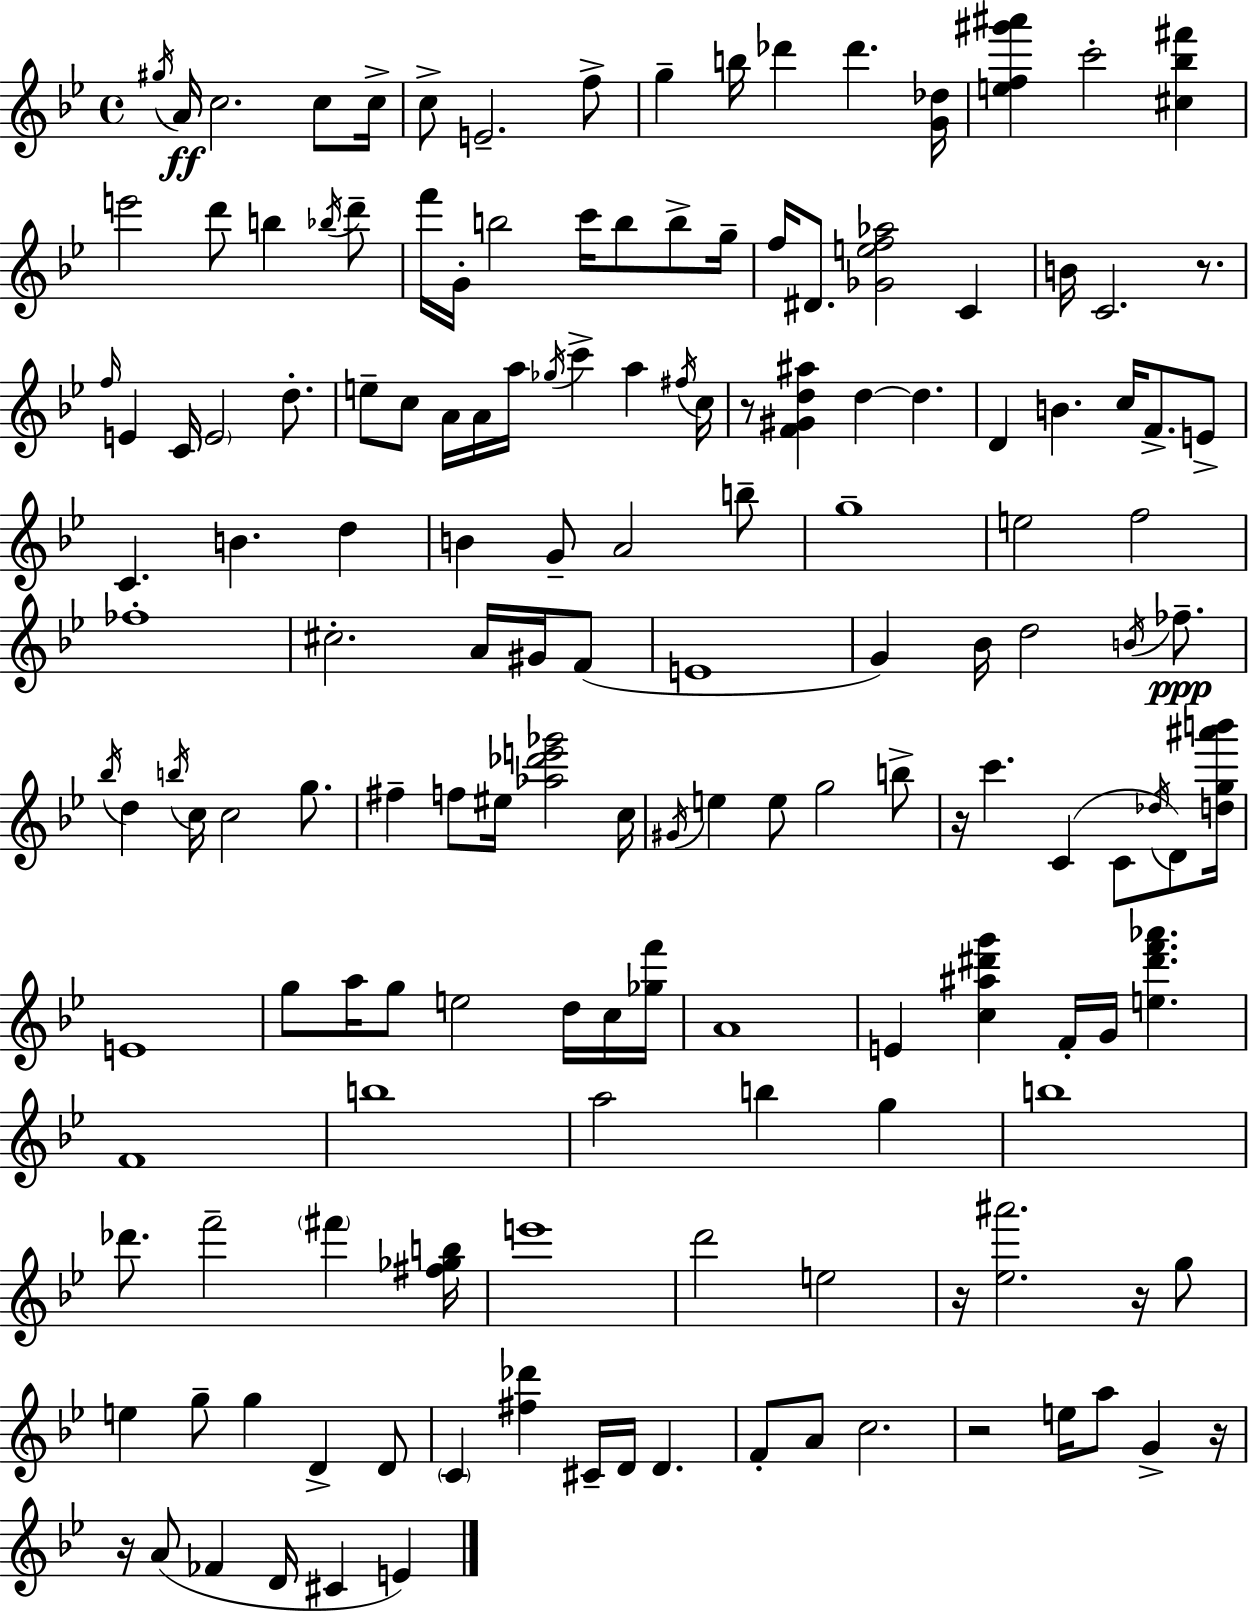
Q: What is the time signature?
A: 4/4